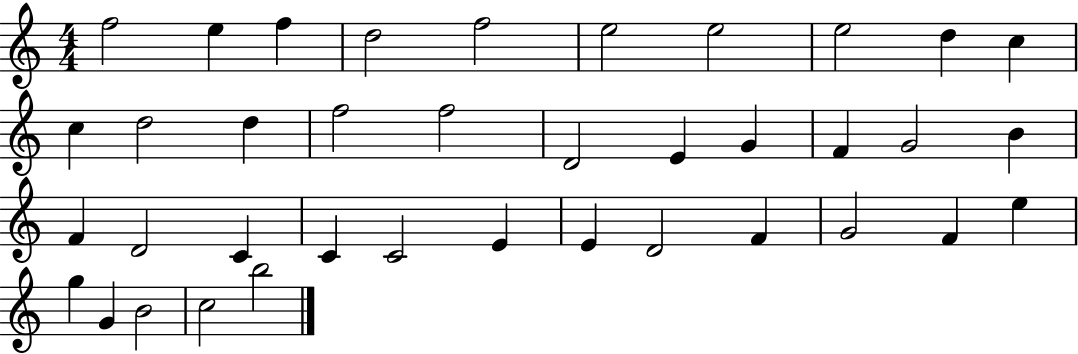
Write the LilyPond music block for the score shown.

{
  \clef treble
  \numericTimeSignature
  \time 4/4
  \key c \major
  f''2 e''4 f''4 | d''2 f''2 | e''2 e''2 | e''2 d''4 c''4 | \break c''4 d''2 d''4 | f''2 f''2 | d'2 e'4 g'4 | f'4 g'2 b'4 | \break f'4 d'2 c'4 | c'4 c'2 e'4 | e'4 d'2 f'4 | g'2 f'4 e''4 | \break g''4 g'4 b'2 | c''2 b''2 | \bar "|."
}